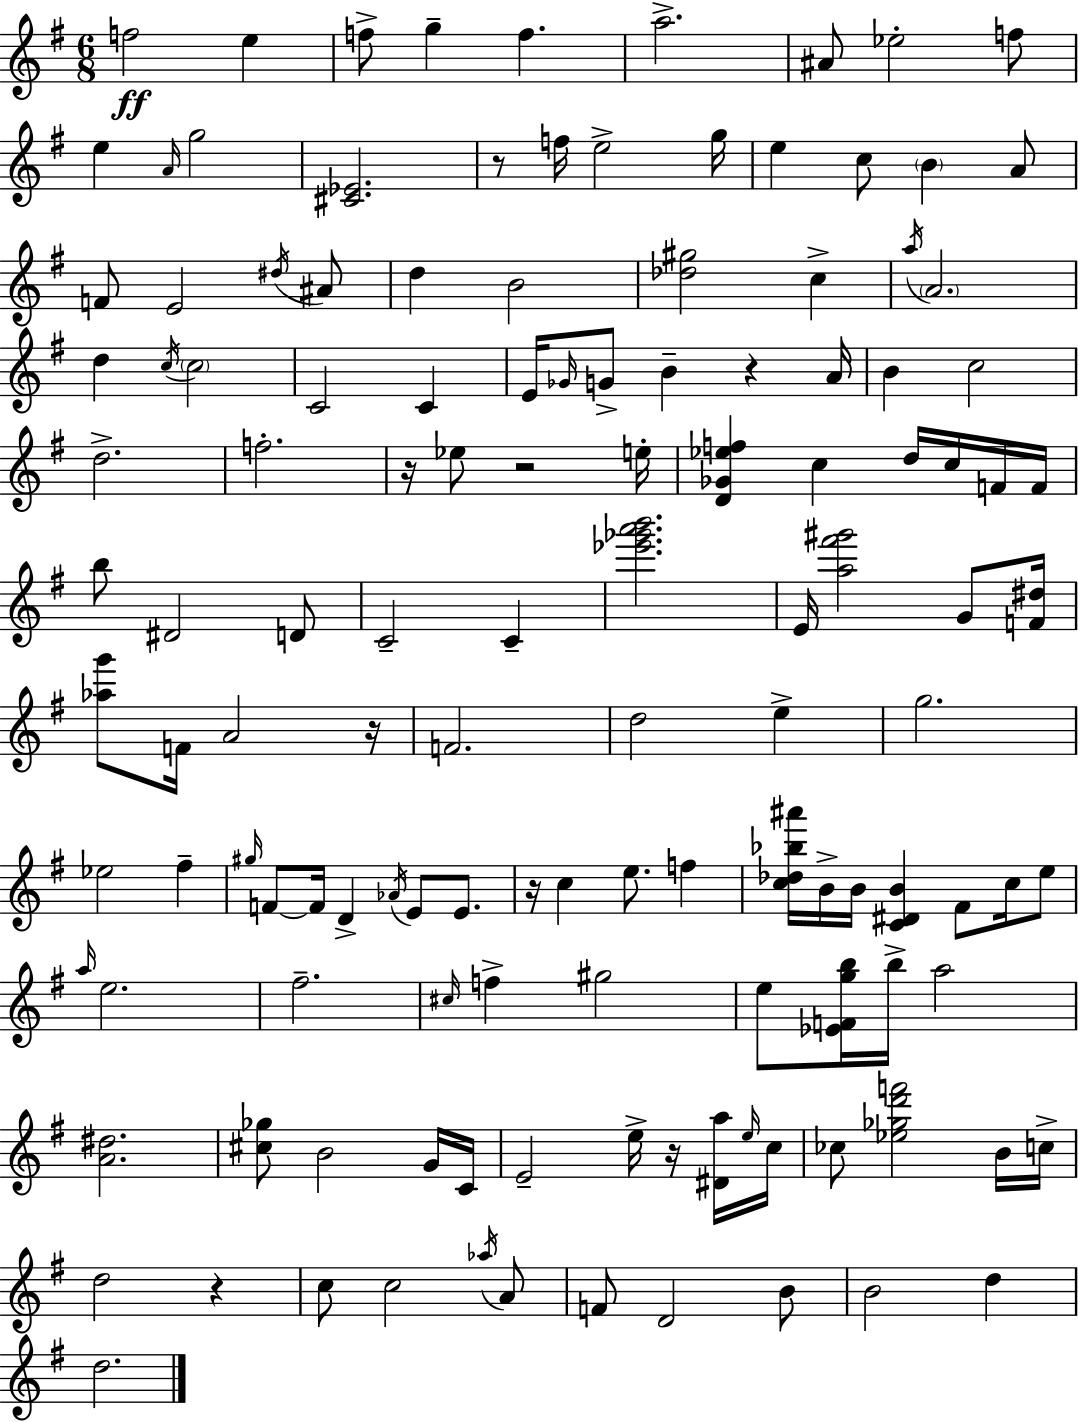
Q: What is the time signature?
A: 6/8